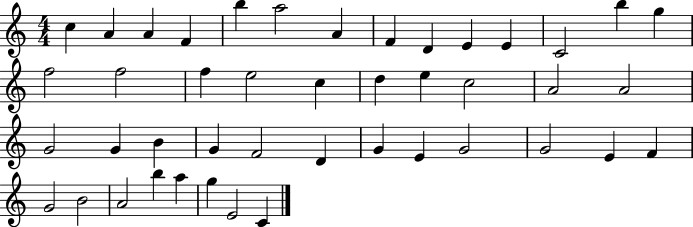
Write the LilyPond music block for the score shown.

{
  \clef treble
  \numericTimeSignature
  \time 4/4
  \key c \major
  c''4 a'4 a'4 f'4 | b''4 a''2 a'4 | f'4 d'4 e'4 e'4 | c'2 b''4 g''4 | \break f''2 f''2 | f''4 e''2 c''4 | d''4 e''4 c''2 | a'2 a'2 | \break g'2 g'4 b'4 | g'4 f'2 d'4 | g'4 e'4 g'2 | g'2 e'4 f'4 | \break g'2 b'2 | a'2 b''4 a''4 | g''4 e'2 c'4 | \bar "|."
}